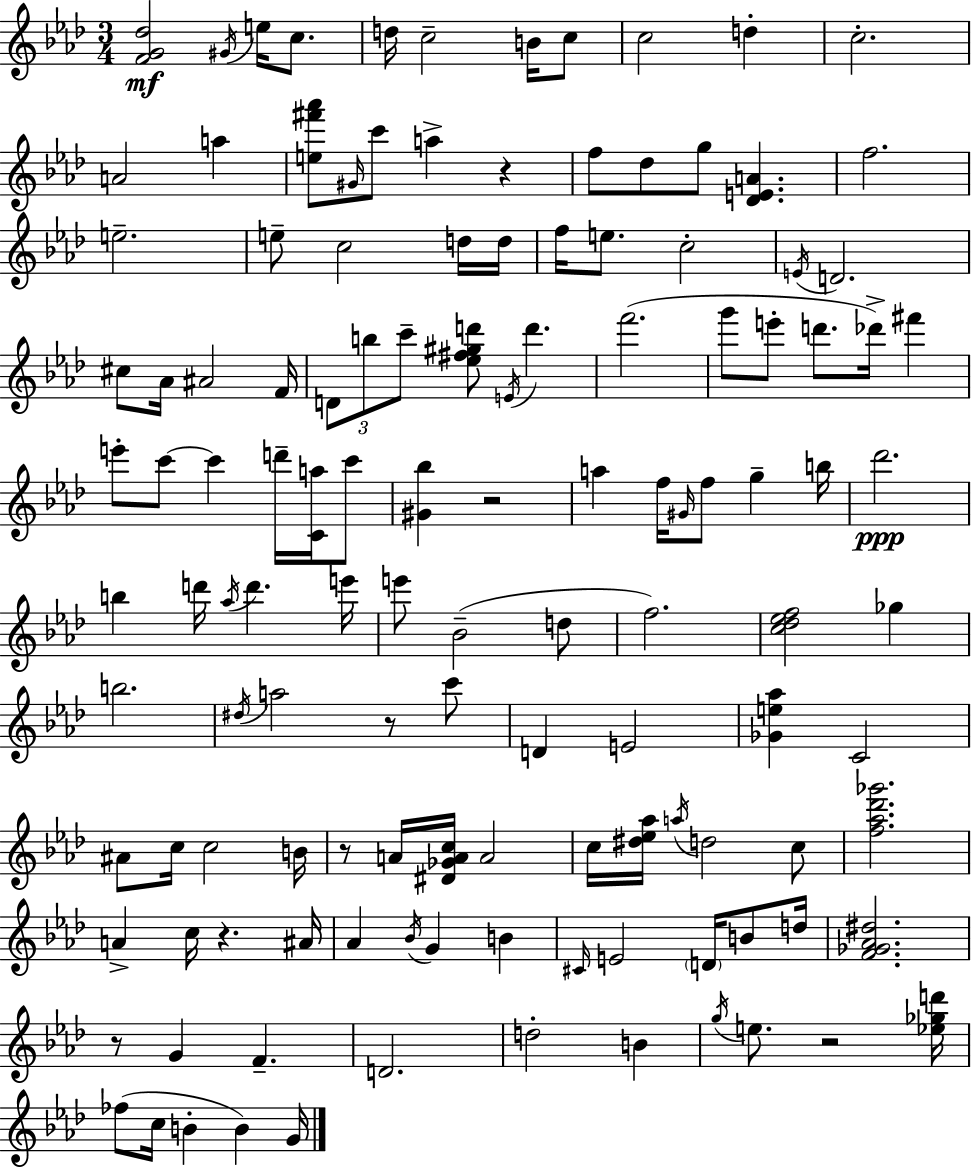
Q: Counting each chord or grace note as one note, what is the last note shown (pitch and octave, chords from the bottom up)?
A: G4